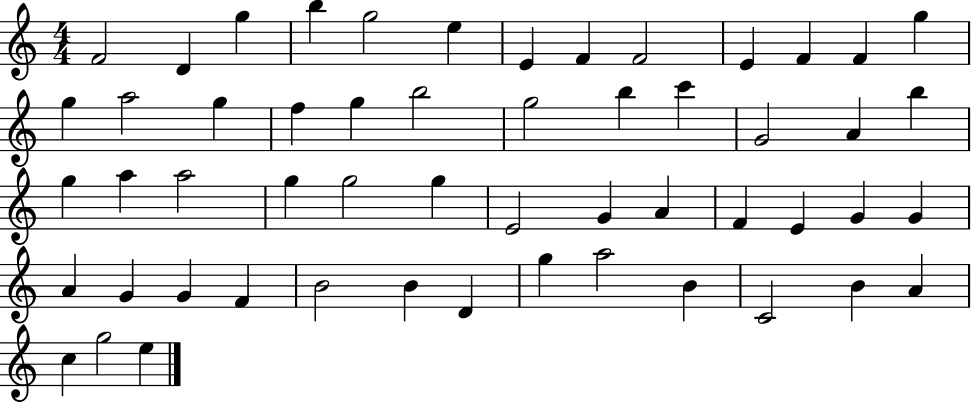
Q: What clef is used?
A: treble